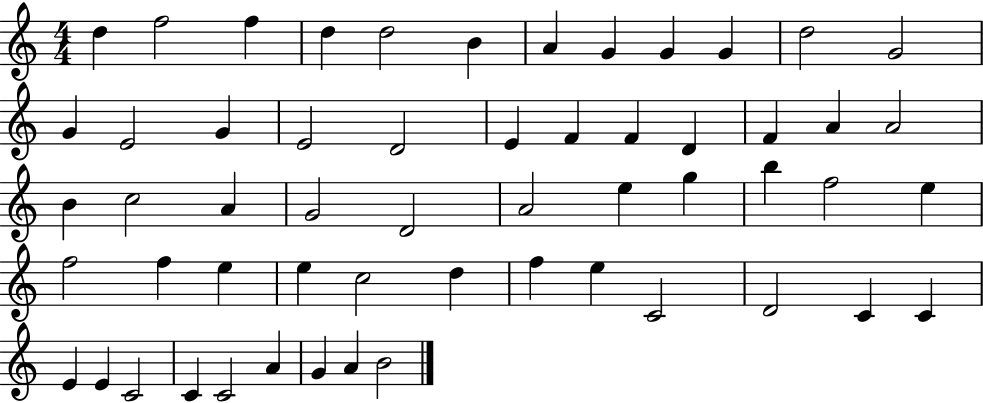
{
  \clef treble
  \numericTimeSignature
  \time 4/4
  \key c \major
  d''4 f''2 f''4 | d''4 d''2 b'4 | a'4 g'4 g'4 g'4 | d''2 g'2 | \break g'4 e'2 g'4 | e'2 d'2 | e'4 f'4 f'4 d'4 | f'4 a'4 a'2 | \break b'4 c''2 a'4 | g'2 d'2 | a'2 e''4 g''4 | b''4 f''2 e''4 | \break f''2 f''4 e''4 | e''4 c''2 d''4 | f''4 e''4 c'2 | d'2 c'4 c'4 | \break e'4 e'4 c'2 | c'4 c'2 a'4 | g'4 a'4 b'2 | \bar "|."
}